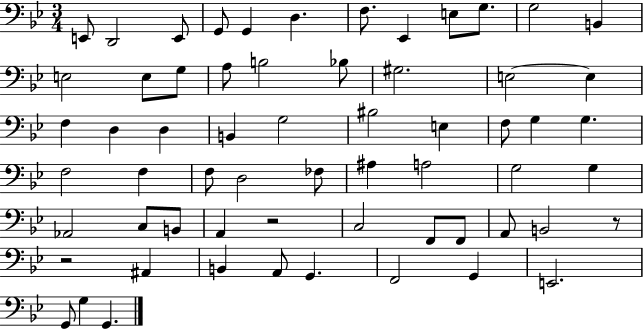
X:1
T:
M:3/4
L:1/8
K:Bb clef=bass
=E,, D,,4 =E,, | G,, G,,2 D,3 | F,3/2 E,,2 =E, G,3/2 | G,4 =B,,2 |
=E,4 =E, G, | A, =B,4 _B, | ^G,6 | =E,4- =E,2 |
F,2 D,2 D,2 | =B,,2 G,4 | ^B,4 =E,2 | F, G,2 G,3 |
F,4 F,2 | F, D,4 _F, | ^A,2 =A,4 | G,4 G,2 |
_A,,4 C, =B,, | A,,2 z4 | C,4 F,, F,, | A,, =B,,4 z |
z4 ^A,,2 | =B,,2 A,, G,,3 | F,,4 G,,2 | =E,,6 |
G,, G,2 G,,3 |]